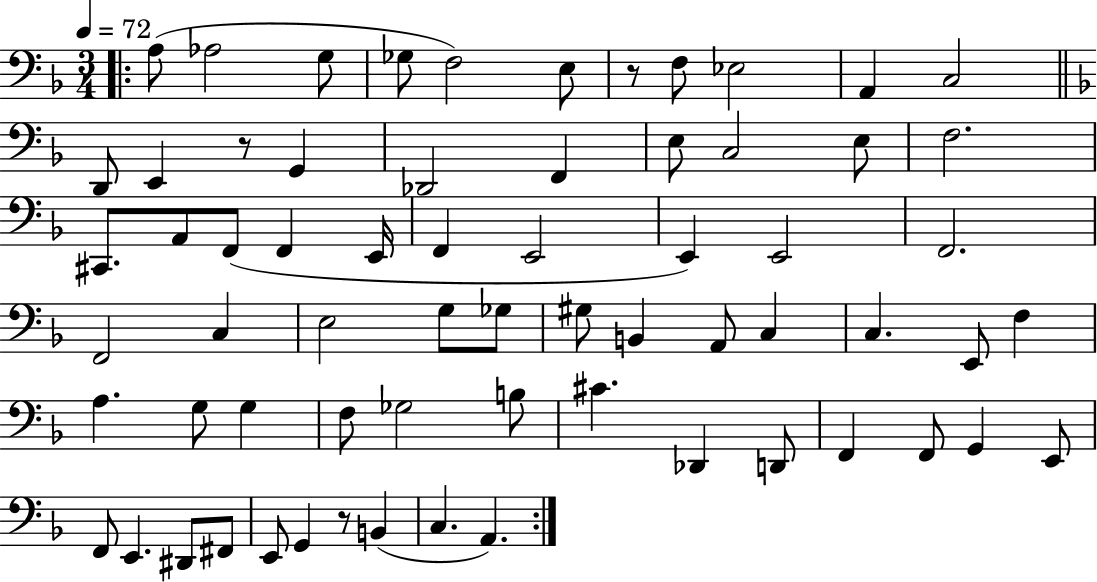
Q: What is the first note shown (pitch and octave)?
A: A3